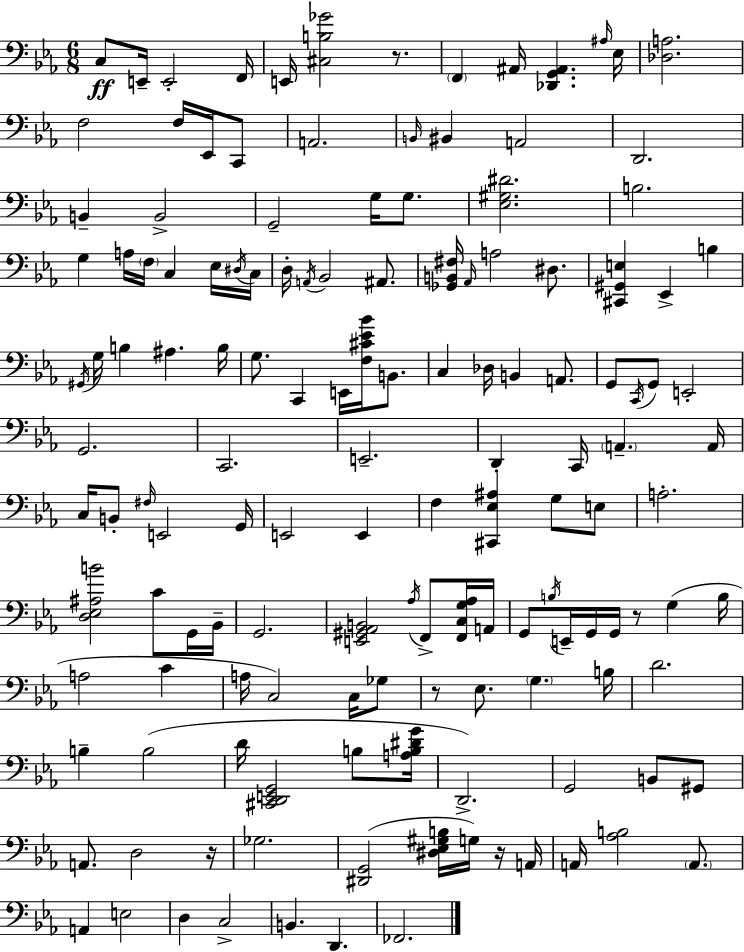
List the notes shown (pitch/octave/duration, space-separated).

C3/e E2/s E2/h F2/s E2/s [C#3,B3,Gb4]/h R/e. F2/q A#2/s [Db2,G2,A#2]/q. {A#3/s} Eb3/s [Db3,A3]/h. F3/h F3/s Eb2/s C2/e A2/h. {B2/s} B#2/q A2/h D2/h. B2/q B2/h G2/h G3/s G3/e. [Eb3,G#3,D#4]/h. B3/h. G3/q A3/s F3/s C3/q Eb3/s {D#3/s} C3/s D3/s {A2/s} Bb2/h A#2/e. [Gb2,B2,F#3]/s {Ab2/s} A3/h D#3/e. [C#2,G#2,E3]/q Eb2/q B3/q {G#2/s} G3/s B3/q A#3/q. B3/s G3/e. C2/q E2/s [F3,C#4,Eb4,Bb4]/s B2/e. C3/q Db3/s B2/q A2/e. G2/e {C2/s} G2/e E2/h G2/h. C2/h. E2/h. D2/q C2/s A2/q. A2/s C3/s B2/e {F#3/s} E2/h G2/s E2/h E2/q F3/q [C#2,Eb3,A#3]/q G3/e E3/e A3/h. [D3,Eb3,A#3,B4]/h C4/e G2/s Bb2/s G2/h. [E2,G#2,Ab2,B2]/h {Ab3/s} F2/e [F2,C3,G3,Ab3]/s A2/s G2/e {B3/s} E2/s G2/s G2/s R/e G3/q B3/s A3/h C4/q A3/s C3/h C3/s Gb3/e R/e Eb3/e. G3/q. B3/s D4/h. B3/q B3/h D4/s [C#2,D2,E2,G2]/h B3/e [A3,B3,D#4,G4]/s D2/h. G2/h B2/e G#2/e A2/e. D3/h R/s Gb3/h. [D#2,G2]/h [D#3,Eb3,G#3,B3]/s G3/s R/s A2/s A2/s [Ab3,B3]/h A2/e. A2/q E3/h D3/q C3/h B2/q. D2/q. Fb2/h.